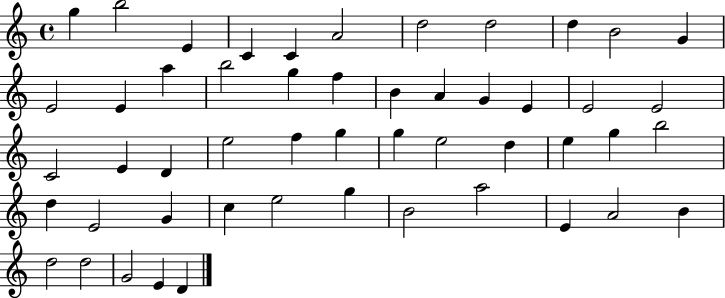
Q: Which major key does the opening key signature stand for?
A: C major